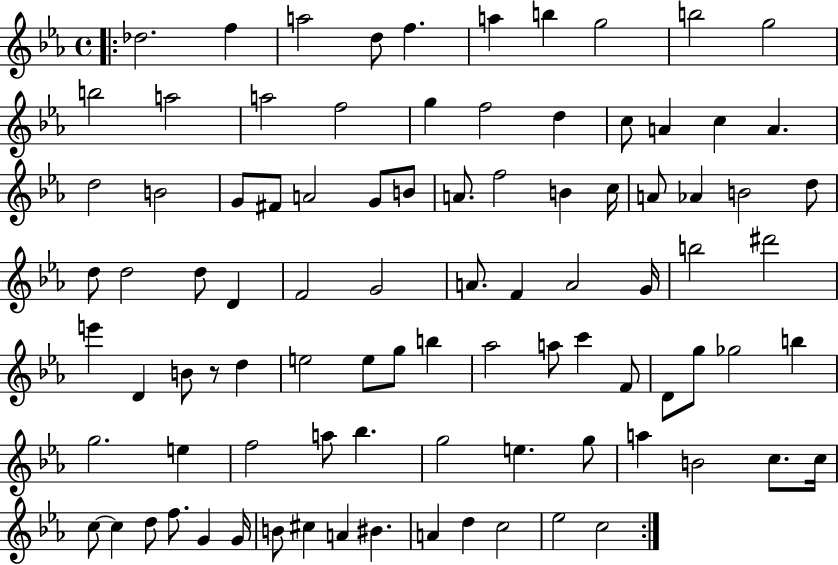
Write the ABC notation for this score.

X:1
T:
M:C
L:1/8
K:Eb
|: _d6 f2 | =a4 d f3 | =a2 =b2 g4 | =b4 g4 |
=b4 =a4 | =a4 f4 | g2 f4 d2 | c =A2 c2 =A3 |
d4 =B4 | G ^F =A4 G =B | =A3/2 f4 =B2 c/2 | =A _A2 =B4 d |
d d4 d D2 | F4 G4 | =A3/2 F2 =A4 G/2 | =b4 ^d'4 |
=e'2 D2 =B z d2 | =e4 =e g =b2 | a4 =a c'2 F | D g _g4 =b2 |
g6 =e2 | f4 =a b3 | g4 =e3 g | =a2 =B4 c3/2 c/2 |
c- c2 d f3/2 G2 G/2 | =B ^c2 =A2 ^B3 | =A2 d2 c4 | e4 c4 :|